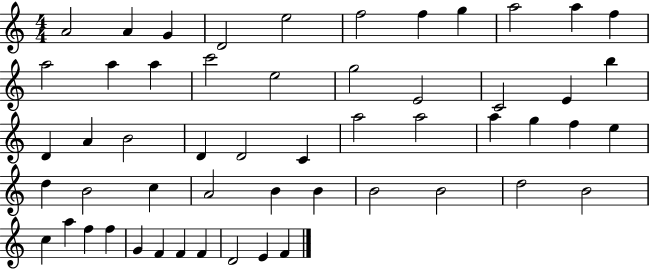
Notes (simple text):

A4/h A4/q G4/q D4/h E5/h F5/h F5/q G5/q A5/h A5/q F5/q A5/h A5/q A5/q C6/h E5/h G5/h E4/h C4/h E4/q B5/q D4/q A4/q B4/h D4/q D4/h C4/q A5/h A5/h A5/q G5/q F5/q E5/q D5/q B4/h C5/q A4/h B4/q B4/q B4/h B4/h D5/h B4/h C5/q A5/q F5/q F5/q G4/q F4/q F4/q F4/q D4/h E4/q F4/q